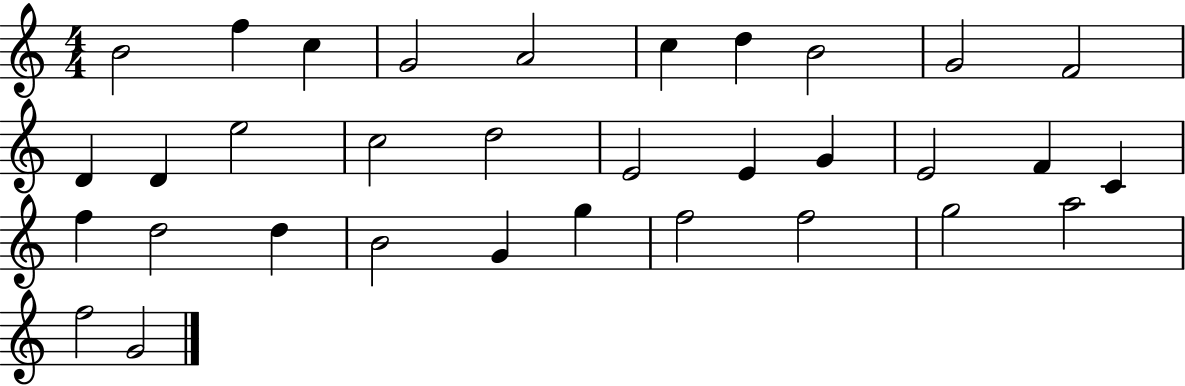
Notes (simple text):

B4/h F5/q C5/q G4/h A4/h C5/q D5/q B4/h G4/h F4/h D4/q D4/q E5/h C5/h D5/h E4/h E4/q G4/q E4/h F4/q C4/q F5/q D5/h D5/q B4/h G4/q G5/q F5/h F5/h G5/h A5/h F5/h G4/h